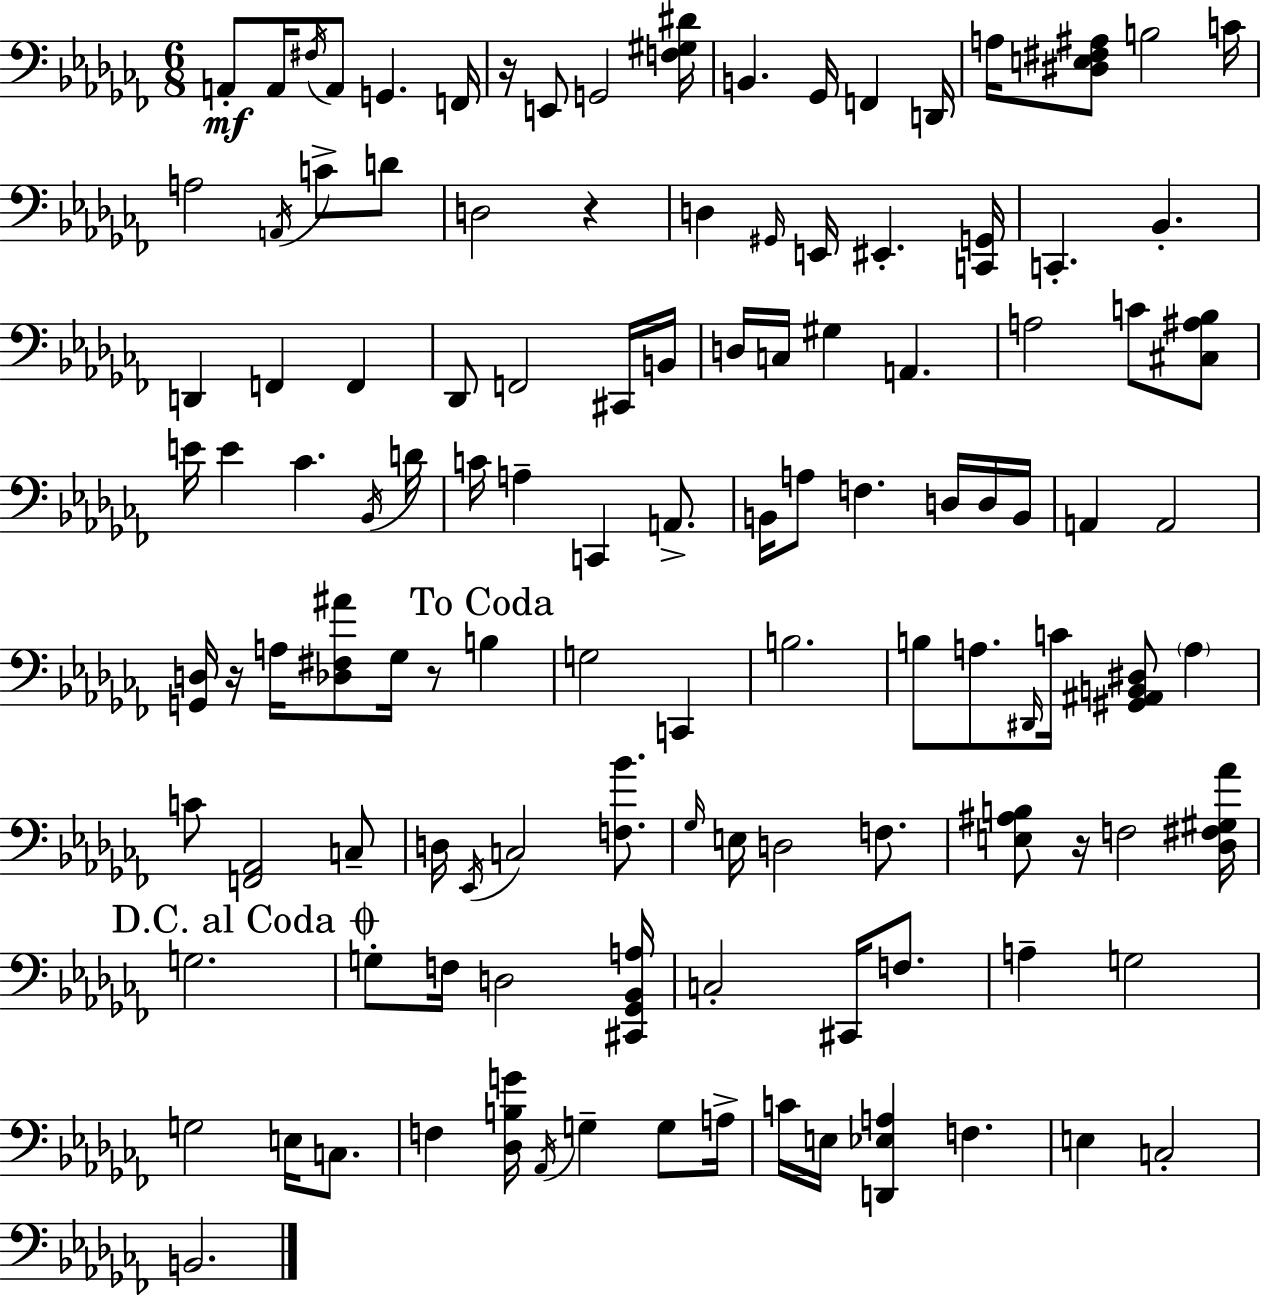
A2/e A2/s {F#3/s} A2/e G2/q. F2/s R/s E2/e G2/h [F3,G#3,D#4]/s B2/q. Gb2/s F2/q D2/s A3/s [D#3,E3,F#3,A#3]/e B3/h C4/s A3/h {A2/s} C4/e D4/e D3/h R/q D3/q {G#2/s} E2/s E#2/q. [C2,G2]/s C2/q. Bb2/q. D2/q F2/q F2/q Db2/e F2/h C#2/s B2/s D3/s C3/s G#3/q A2/q. A3/h C4/e [C#3,A#3,Bb3]/e E4/s E4/q Cb4/q. {Bb2/s} D4/s C4/s A3/q C2/q A2/e. B2/s A3/e F3/q. D3/s D3/s B2/s A2/q A2/h [G2,D3]/s R/s A3/s [Db3,F#3,A#4]/e Gb3/s R/e B3/q G3/h C2/q B3/h. B3/e A3/e. {D#2/s} C4/s [G#2,A#2,B2,D#3]/e A3/q C4/e [F2,Ab2]/h C3/e D3/s {Eb2/s} C3/h [F3,Bb4]/e. {Gb3/s} E3/s D3/h F3/e. [E3,A#3,B3]/e R/s F3/h [Db3,F#3,G#3,Ab4]/s G3/h. G3/e F3/s D3/h [C#2,Gb2,Bb2,A3]/s C3/h C#2/s F3/e. A3/q G3/h G3/h E3/s C3/e. F3/q [Db3,B3,G4]/s {Ab2/s} G3/q G3/e A3/s C4/s E3/s [D2,Eb3,A3]/q F3/q. E3/q C3/h B2/h.